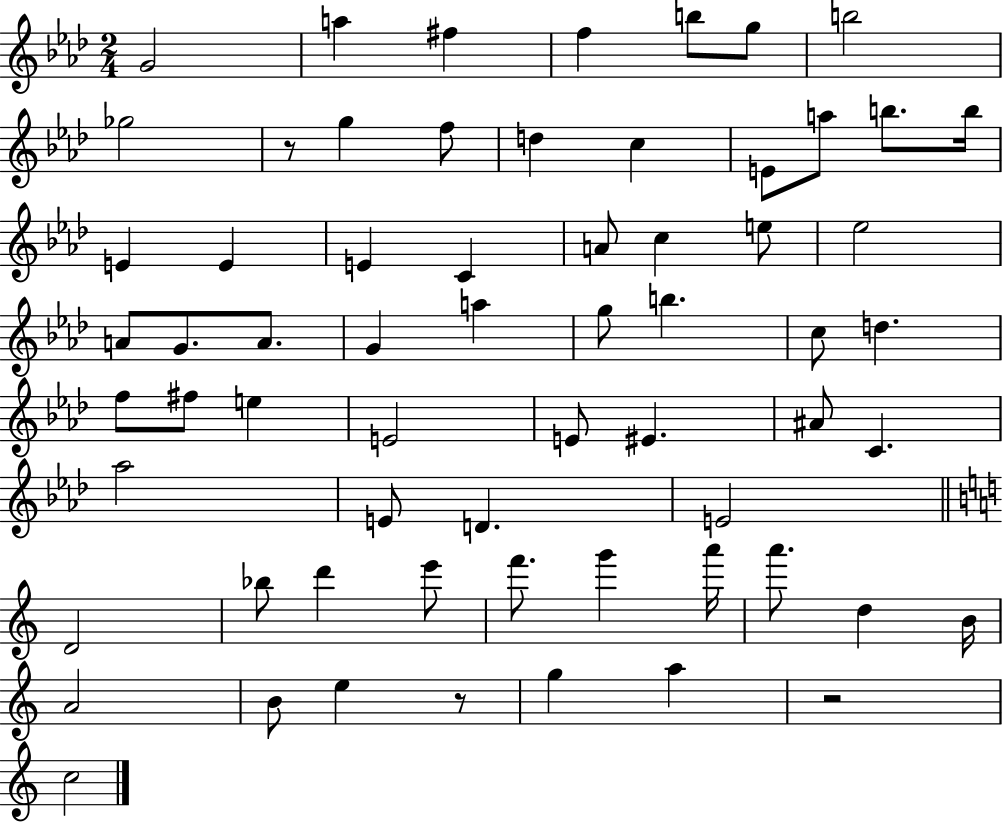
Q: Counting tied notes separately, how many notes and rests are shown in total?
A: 64